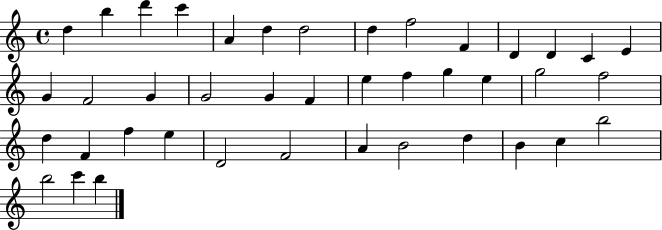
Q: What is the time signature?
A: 4/4